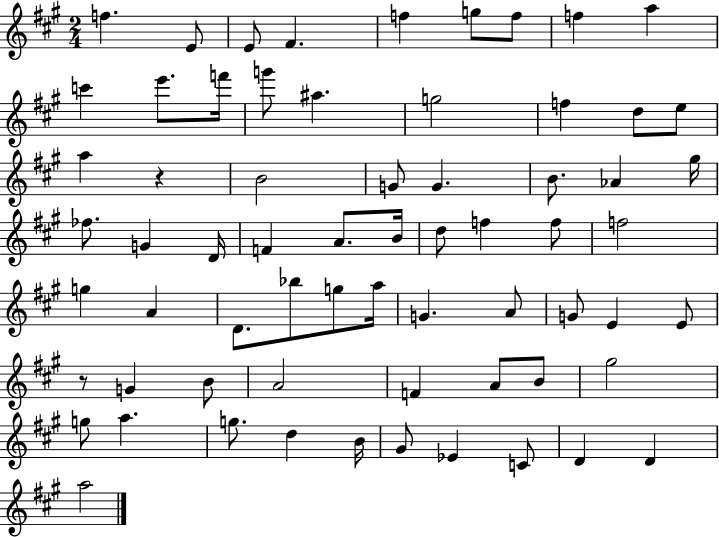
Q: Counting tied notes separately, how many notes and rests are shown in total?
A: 66